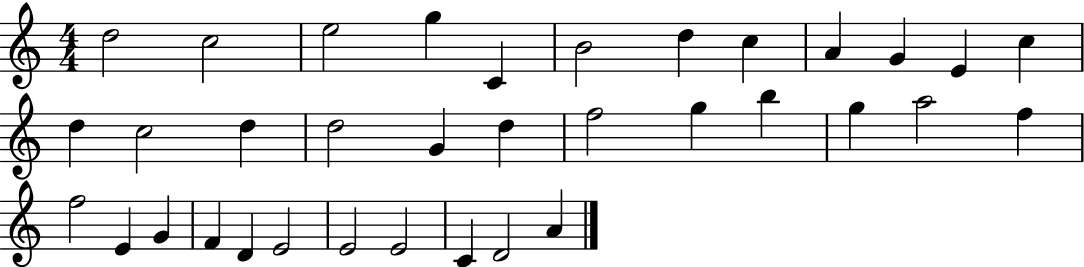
X:1
T:
M:4/4
L:1/8
K:C
d4 c4 | e4 g2 C2 | B4 d2 c2 | A2 G2 E2 c2 |
d2 c4 d2 | d4 G2 d2 | f4 g2 b2 | g2 a4 f2 |
f4 E2 G2 | F2 D2 E4 | E4 E4 | C2 D4 A2 |]